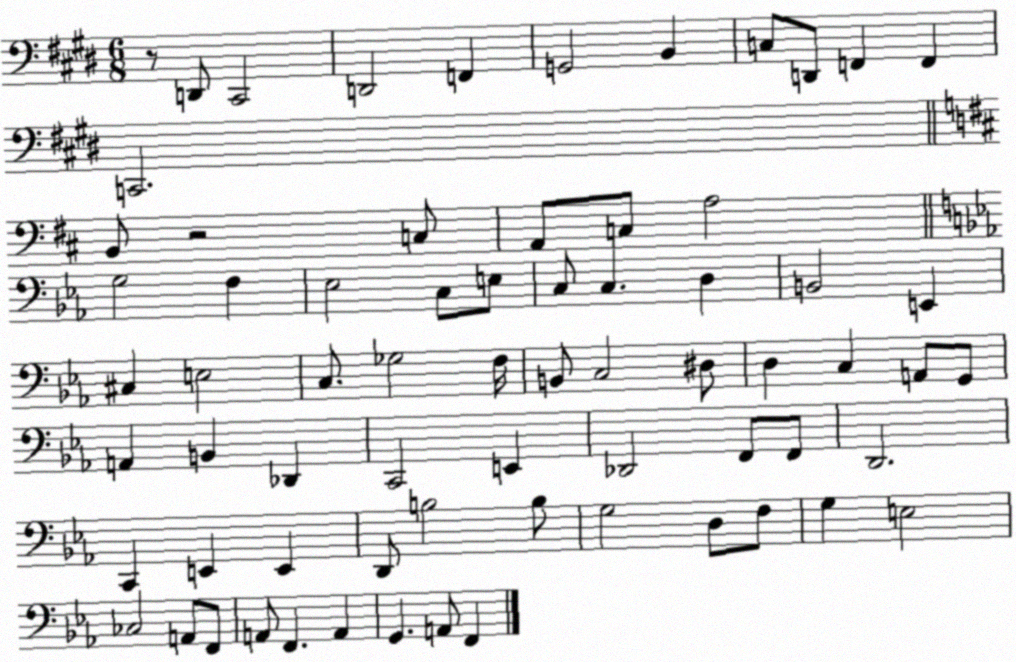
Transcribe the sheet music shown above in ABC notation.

X:1
T:
M:6/8
L:1/8
K:E clef=bass
z =D,, C,,4 | =D,,4 =F,,2 | =G,,4 B,,2 | =C, =D,, =F,,2 =F,,2 |
=C,,6 ||
K:D clef=bass
B,, z4 =C, | A,, =C, A,4 ||
K:Cm clef=bass
G,4 F,2 | E,4 C, =E, | C, C,3 D,2 | =B,,4 =E,,2 |
^C,2 =E,4 | C,3/2 _G,4 F,/2 | =B,, C,4 ^D, | D,2 C,2 =A,, G,, |
=A,,2 =B,,2 _D,,2 | C,,4 =E,,2 | _D,,4 F,, F,, | D,,6 |
C,,2 =E,,2 =E,,2 | D,, =B,4 =B, | G,4 D, F, | G,2 =E,4 |
_C,4 =A,, F,, | =A,, F,,3 =A,,2 | G,,3 =A,, F,,2 |]